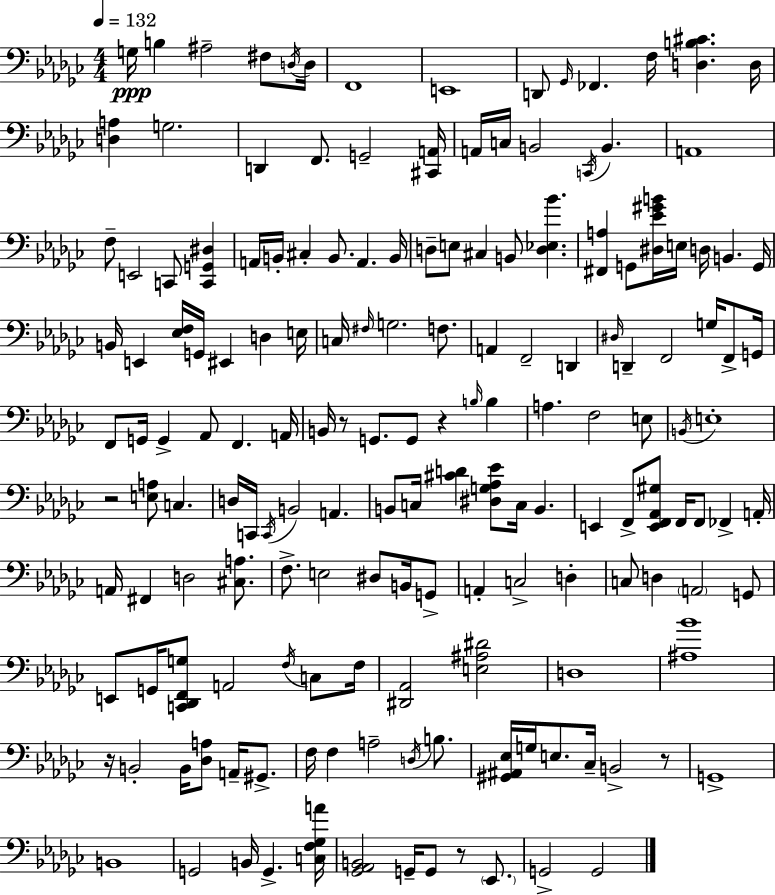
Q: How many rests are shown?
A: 6